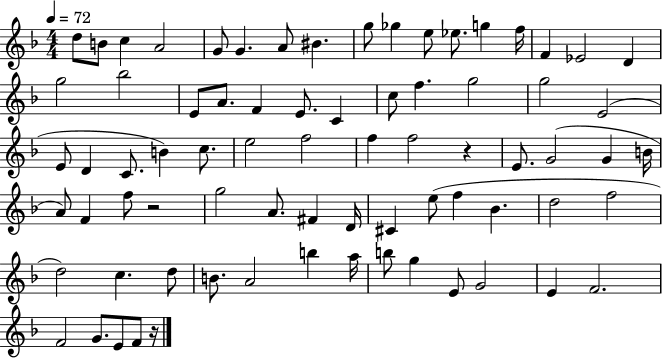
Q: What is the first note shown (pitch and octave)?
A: D5